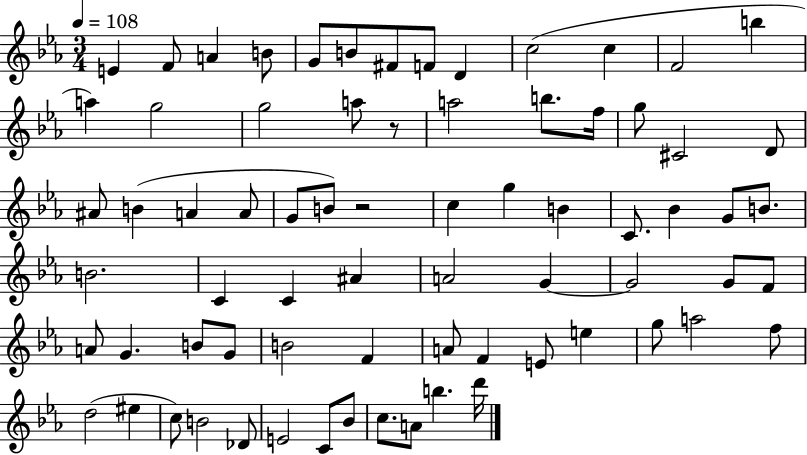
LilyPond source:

{
  \clef treble
  \numericTimeSignature
  \time 3/4
  \key ees \major
  \tempo 4 = 108
  e'4 f'8 a'4 b'8 | g'8 b'8 fis'8 f'8 d'4 | c''2( c''4 | f'2 b''4 | \break a''4) g''2 | g''2 a''8 r8 | a''2 b''8. f''16 | g''8 cis'2 d'8 | \break ais'8 b'4( a'4 a'8 | g'8 b'8) r2 | c''4 g''4 b'4 | c'8. bes'4 g'8 b'8. | \break b'2. | c'4 c'4 ais'4 | a'2 g'4~ | g'2 g'8 f'8 | \break a'8 g'4. b'8 g'8 | b'2 f'4 | a'8 f'4 e'8 e''4 | g''8 a''2 f''8 | \break d''2( eis''4 | c''8) b'2 des'8 | e'2 c'8 bes'8 | c''8. a'8 b''4. d'''16 | \break \bar "|."
}